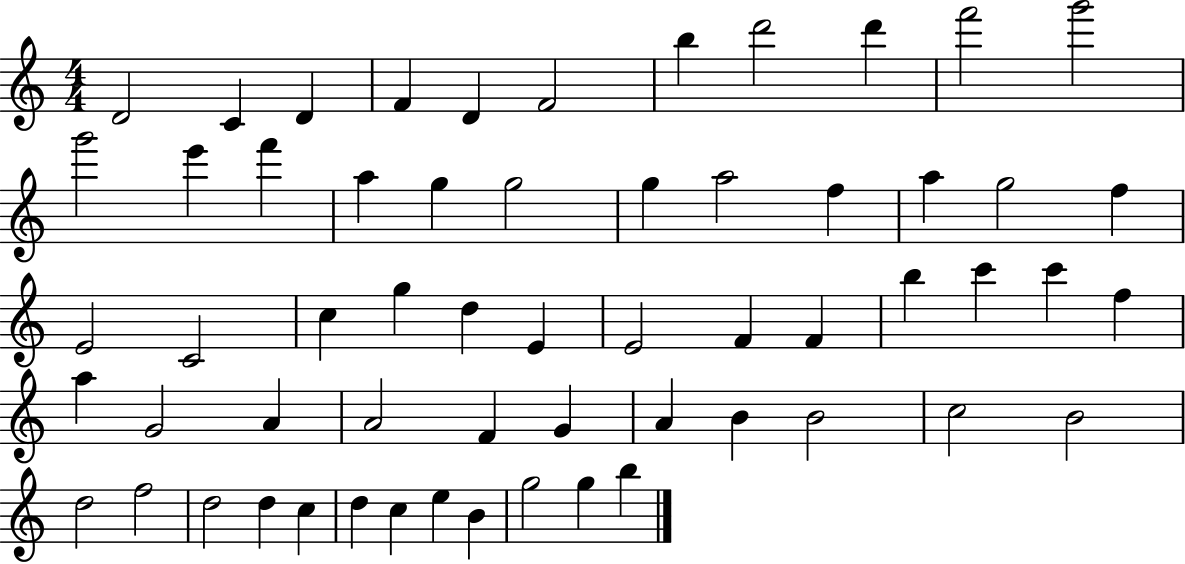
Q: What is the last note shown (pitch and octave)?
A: B5